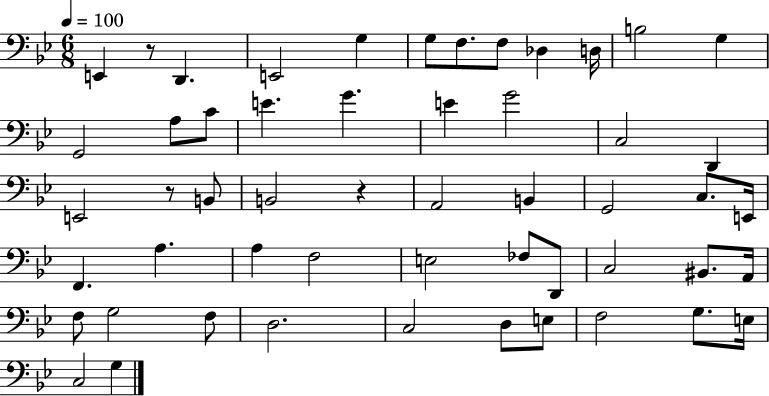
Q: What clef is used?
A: bass